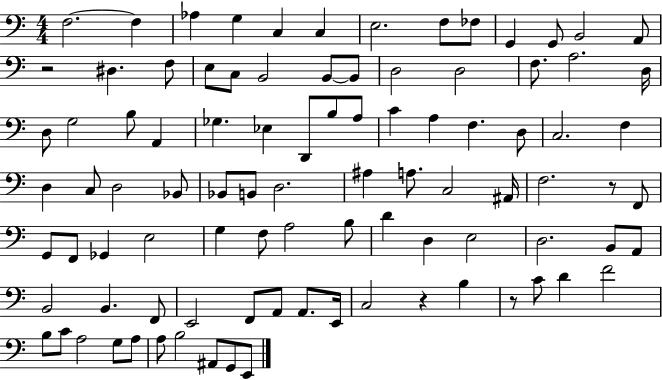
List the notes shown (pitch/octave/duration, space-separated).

F3/h. F3/q Ab3/q G3/q C3/q C3/q E3/h. F3/e Fb3/e G2/q G2/e B2/h A2/e R/h D#3/q. F3/e E3/e C3/e B2/h B2/e B2/e D3/h D3/h F3/e. A3/h. D3/s D3/e G3/h B3/e A2/q Gb3/q. Eb3/q D2/e B3/e A3/e C4/q A3/q F3/q. D3/e C3/h. F3/q D3/q C3/e D3/h Bb2/e Bb2/e B2/e D3/h. A#3/q A3/e. C3/h A#2/s F3/h. R/e F2/e G2/e F2/e Gb2/q E3/h G3/q F3/e A3/h B3/e D4/q D3/q E3/h D3/h. B2/e A2/e B2/h B2/q. F2/e E2/h F2/e A2/e A2/e. E2/s C3/h R/q B3/q R/e C4/e D4/q F4/h B3/e C4/e A3/h G3/e A3/e A3/e B3/h A#2/e G2/e E2/e